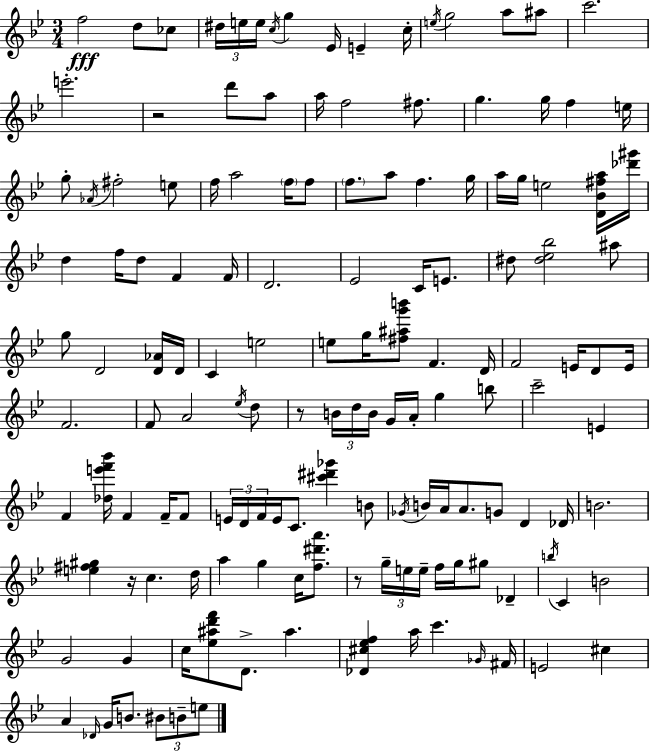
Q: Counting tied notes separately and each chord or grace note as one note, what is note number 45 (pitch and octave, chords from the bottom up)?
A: F5